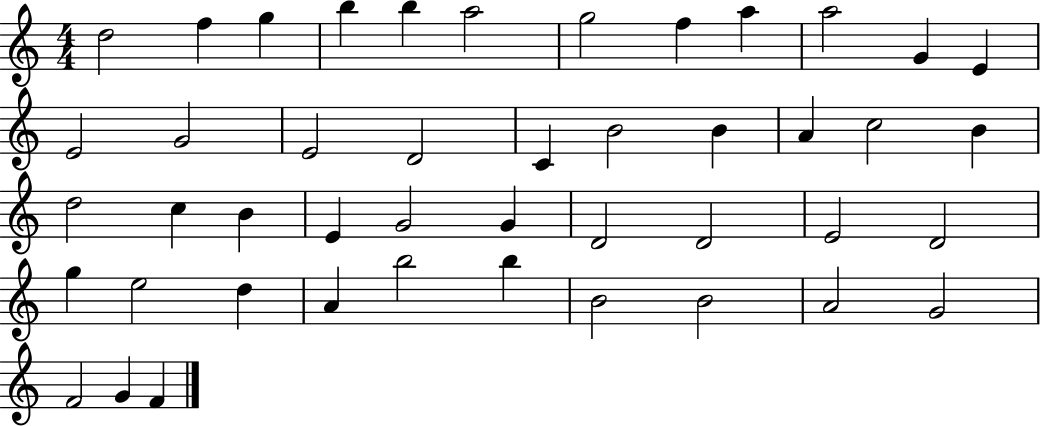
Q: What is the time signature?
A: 4/4